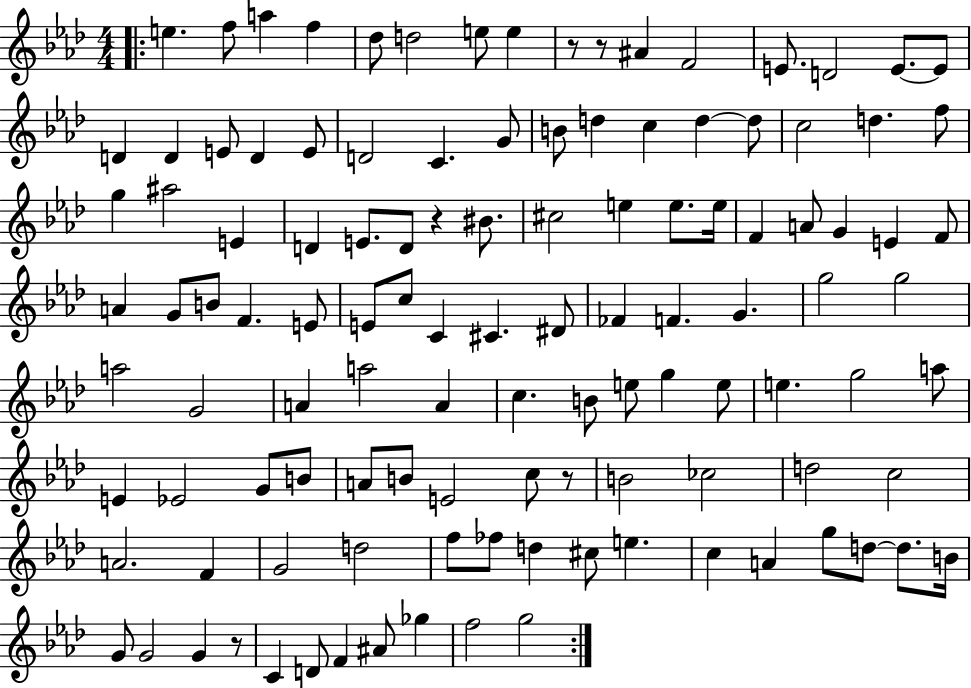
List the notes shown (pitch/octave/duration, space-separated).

E5/q. F5/e A5/q F5/q Db5/e D5/h E5/e E5/q R/e R/e A#4/q F4/h E4/e. D4/h E4/e. E4/e D4/q D4/q E4/e D4/q E4/e D4/h C4/q. G4/e B4/e D5/q C5/q D5/q D5/e C5/h D5/q. F5/e G5/q A#5/h E4/q D4/q E4/e. D4/e R/q B#4/e. C#5/h E5/q E5/e. E5/s F4/q A4/e G4/q E4/q F4/e A4/q G4/e B4/e F4/q. E4/e E4/e C5/e C4/q C#4/q. D#4/e Fb4/q F4/q. G4/q. G5/h G5/h A5/h G4/h A4/q A5/h A4/q C5/q. B4/e E5/e G5/q E5/e E5/q. G5/h A5/e E4/q Eb4/h G4/e B4/e A4/e B4/e E4/h C5/e R/e B4/h Cb5/h D5/h C5/h A4/h. F4/q G4/h D5/h F5/e Fb5/e D5/q C#5/e E5/q. C5/q A4/q G5/e D5/e D5/e. B4/s G4/e G4/h G4/q R/e C4/q D4/e F4/q A#4/e Gb5/q F5/h G5/h